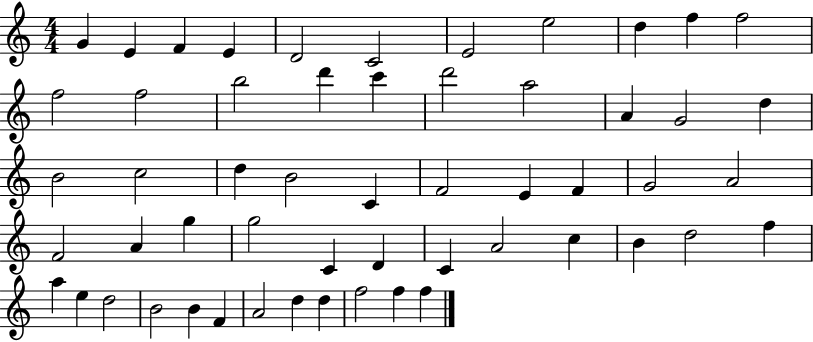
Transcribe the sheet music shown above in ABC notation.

X:1
T:
M:4/4
L:1/8
K:C
G2 E2 F2 E2 | D4 C4 | E4 e4 | d2 f2 f4 |
f4 f4 | b4 d'2 c'2 | d'4 a4 | A2 G4 d2 |
B4 c4 | d2 B4 C2 | F4 E2 F2 | G4 A4 |
F4 A2 g2 | g4 C2 D2 | C2 A4 c2 | B2 d4 f2 |
a2 e2 d4 | B4 B2 F2 | A4 d2 d2 | f4 f2 f2 |]